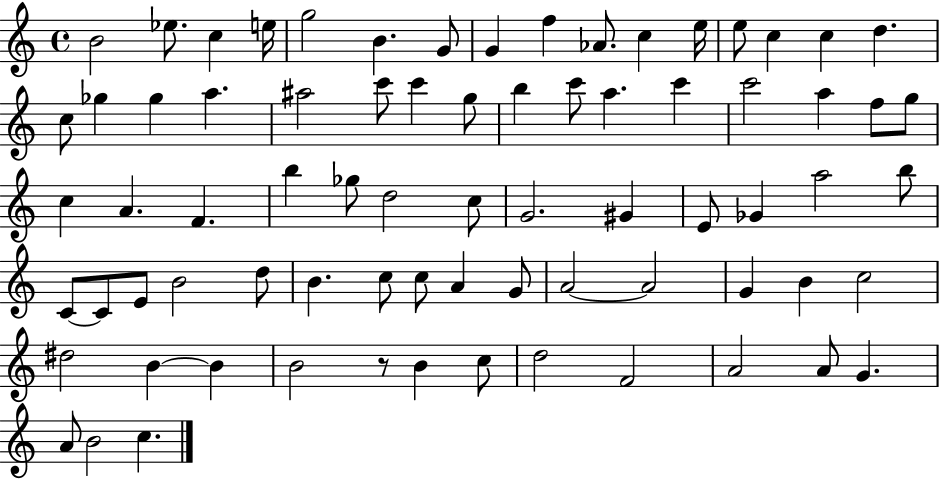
{
  \clef treble
  \time 4/4
  \defaultTimeSignature
  \key c \major
  b'2 ees''8. c''4 e''16 | g''2 b'4. g'8 | g'4 f''4 aes'8. c''4 e''16 | e''8 c''4 c''4 d''4. | \break c''8 ges''4 ges''4 a''4. | ais''2 c'''8 c'''4 g''8 | b''4 c'''8 a''4. c'''4 | c'''2 a''4 f''8 g''8 | \break c''4 a'4. f'4. | b''4 ges''8 d''2 c''8 | g'2. gis'4 | e'8 ges'4 a''2 b''8 | \break c'8~ c'8 e'8 b'2 d''8 | b'4. c''8 c''8 a'4 g'8 | a'2~ a'2 | g'4 b'4 c''2 | \break dis''2 b'4~ b'4 | b'2 r8 b'4 c''8 | d''2 f'2 | a'2 a'8 g'4. | \break a'8 b'2 c''4. | \bar "|."
}